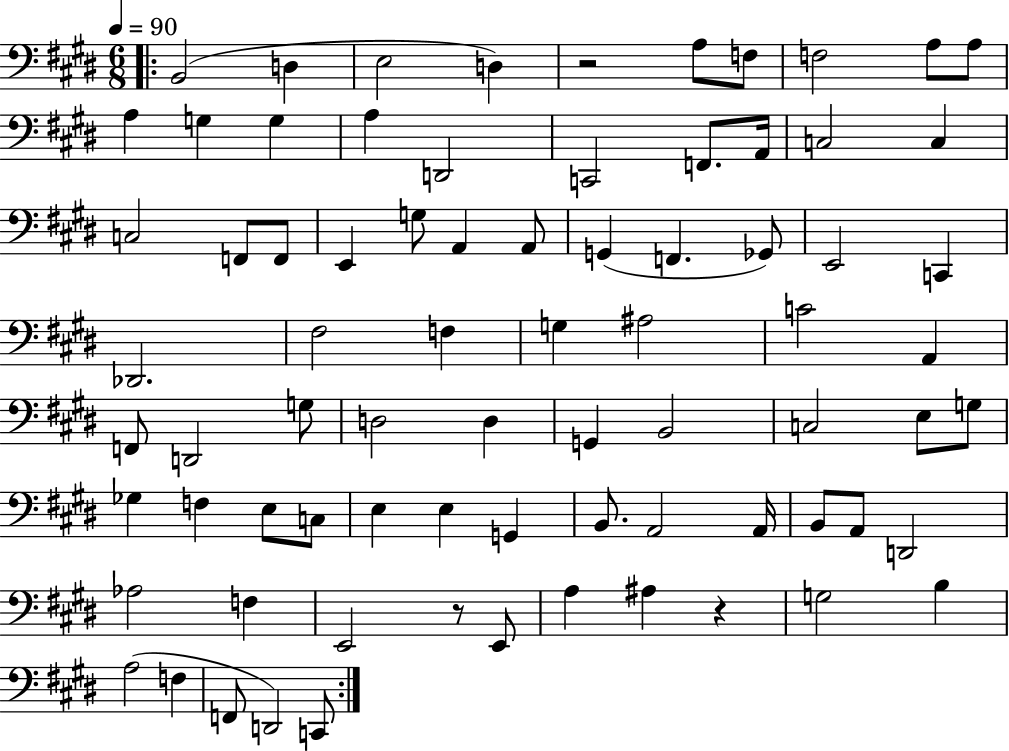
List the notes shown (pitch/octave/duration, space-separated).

B2/h D3/q E3/h D3/q R/h A3/e F3/e F3/h A3/e A3/e A3/q G3/q G3/q A3/q D2/h C2/h F2/e. A2/s C3/h C3/q C3/h F2/e F2/e E2/q G3/e A2/q A2/e G2/q F2/q. Gb2/e E2/h C2/q Db2/h. F#3/h F3/q G3/q A#3/h C4/h A2/q F2/e D2/h G3/e D3/h D3/q G2/q B2/h C3/h E3/e G3/e Gb3/q F3/q E3/e C3/e E3/q E3/q G2/q B2/e. A2/h A2/s B2/e A2/e D2/h Ab3/h F3/q E2/h R/e E2/e A3/q A#3/q R/q G3/h B3/q A3/h F3/q F2/e D2/h C2/e